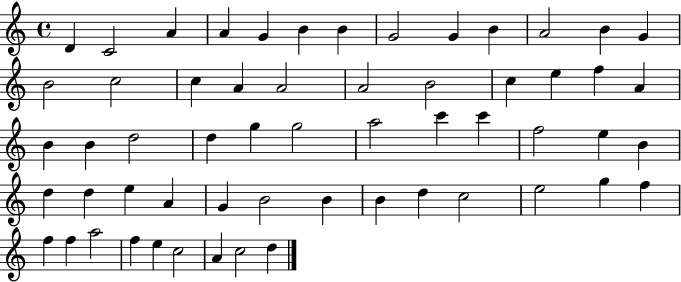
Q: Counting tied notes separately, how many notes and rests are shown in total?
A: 58